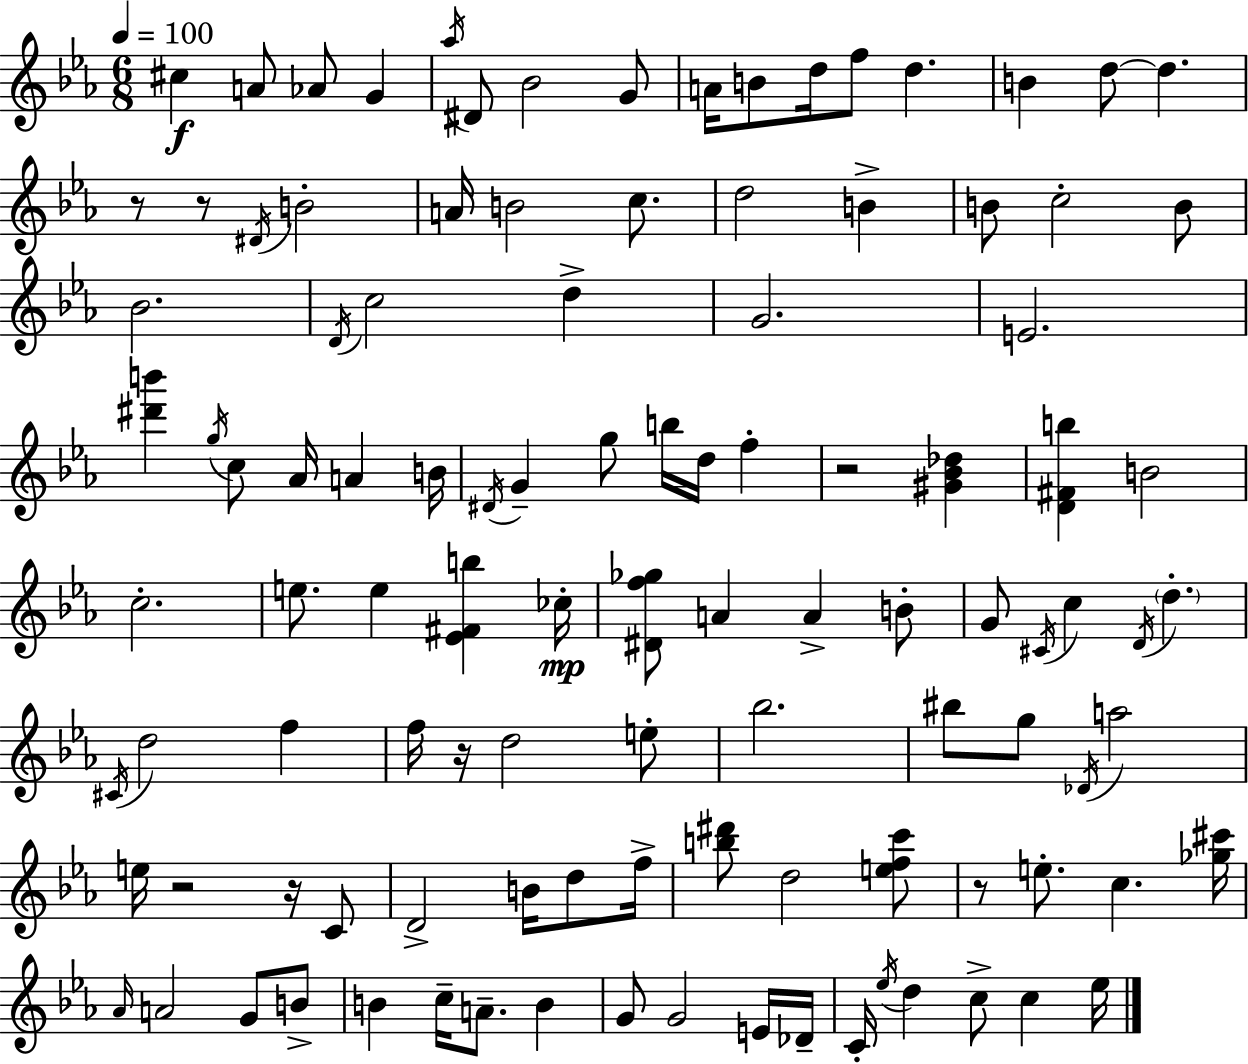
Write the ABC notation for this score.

X:1
T:
M:6/8
L:1/8
Q:1/4=100
K:Eb
!f!^c2 =A _A G2 | {/a/2} ^D B4 G | =A/2 =B d/2 f d3 | =B2 d- d3 |
z z {/^D/2} .=B4 | =A/2 =B4 c3/2 | d4 !accent!=B2 | =B .c4 =B |
B6 | {/D/2} c4 !accent!d2 | G6 | =E6 |
[^d'=b']2 {/g/2} c A/2 =A2 =B/2 | {/^D/2} !tenuto!G2 g =b/2 =d/2 .f2 | z4 [^GB_d]2 | [D^F=b]2 =B4 |
.c6 | =e3/2 =e2 [_E^F=b]2 !mp!._c/2 | [^Df_g] =A2 !accent!=A2 .=B | G {/^C/2} =c2 {/D/2} .d3 |
{/^C/2} d4 f2 | f/2 z/2 d4 .=e | b6 | ^b g {/_D/2} =a4 |
=e/2 z4 z/2 C | !accent!D4 =B/2 d !accent!f/2 | [=b^d'] =d4 [=efc'] | z .=e3/2 c3 [_g^c']/2 |
{A/2} =A4 G !accent!=B | =B2 !tenuto!c/2 !tenuto!=A3/2 =B2 | G G4 =E/2 !tenuto!_D/2 | .C/2 {/e/2} d2 !accent!c c2 e/2 |]